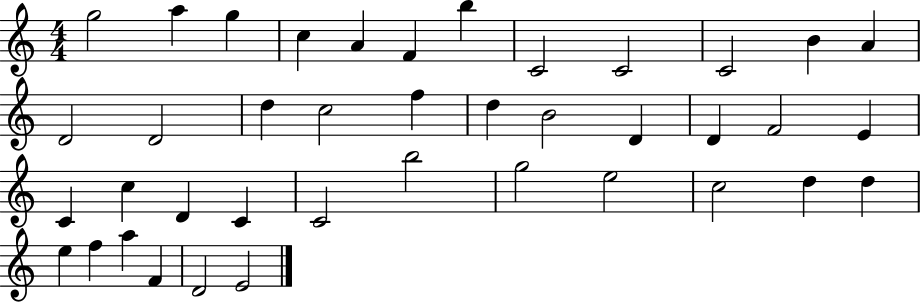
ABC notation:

X:1
T:
M:4/4
L:1/8
K:C
g4 a2 g2 | c2 A2 F2 b2 | C4 C4 | C4 B2 A2 |
D4 D4 | d2 c4 f2 | d2 B4 D2 | D2 F4 E2 |
C2 c2 D2 C2 | C4 b4 | g4 e4 | c4 d2 d2 |
e2 f2 a2 F2 | D4 E4 |]